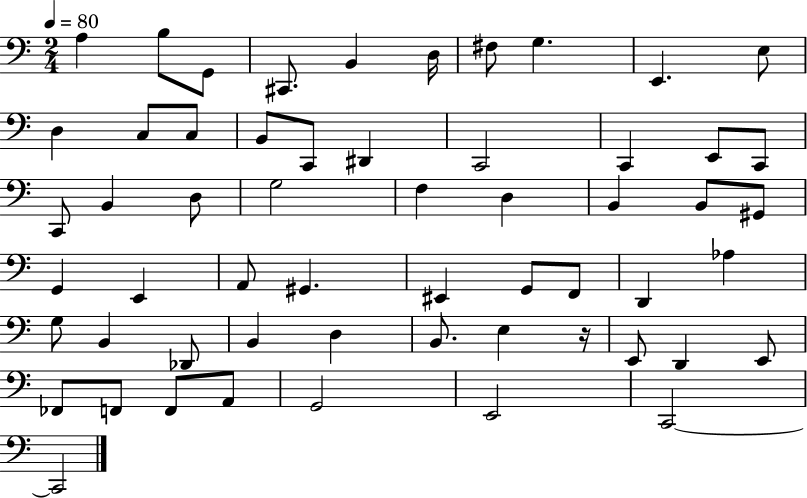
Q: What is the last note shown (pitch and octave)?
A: C2